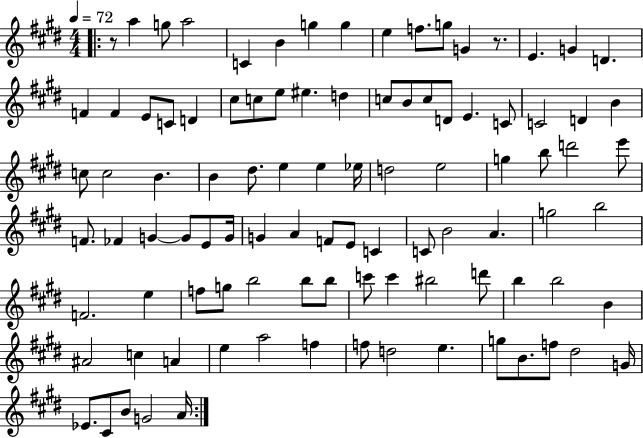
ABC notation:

X:1
T:
M:4/4
L:1/8
Q:1/4=72
K:E
|: z a2 =g a4 | =C2 B2 =g2 =g2 | e2 =f3/2 =g =G2 z3/2 | E3 =G2 =D3 |
=F2 =F2 E =C =D2 | c =c e ^e3 =d2 | =c B =c =D E3 =C | =C4 =D2 B2 |
=c =c4 B3 | B2 d3/2 e2 e2 _e/2 | =d4 e4 | =g2 b =d'4 e' |
=F3/2 _F2 =G2- =G E =G/2 | =G2 A2 =F E =C2 | =C B4 A3 | =g4 b4 |
=F6 e2 | =f =g b4 b b | =c' =c'2 ^b4 =d' | b2 b4 B2 |
^A4 =c2 =A2 | e2 a4 =f2 | =f =d4 e3 | =g B3/2 =f d4 =G/2 |
_E3/2 C B =G4 A/2 :|